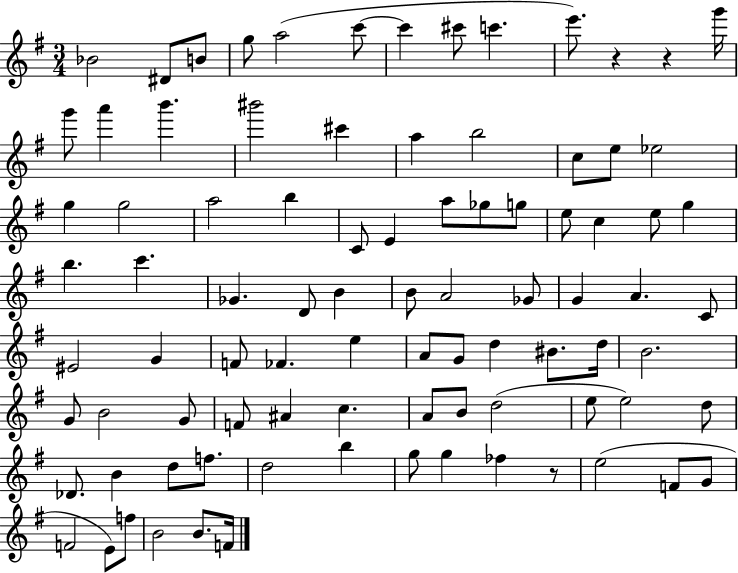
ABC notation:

X:1
T:
M:3/4
L:1/8
K:G
_B4 ^D =B | g (a4 c'- | c'2 ^c' =c'3 | e'3/2) z2 z2 g'/2 |
g' a'2 b'3 | ^b'4 ^c'2 | a2 b4 | c e _e4 |
g2 g4 | a4 b2 | C E2 a _g =g | e c2 e g2 |
b3 c'3 | _G3 D B2 | B A4 _G | G2 A3 C |
^E4 G2 | =F _F3 e2 | A G d2 ^B3/2 d/2 | B6 |
G B4 G | =F ^A2 c3 | A B (d4 | e e4) d |
_D3/2 B2 =d =f3/2 | d4 b2 | g g2 _f2 z | (e4 =F G |
=F4 E) =f | B4 B3/2 =F/2 |]